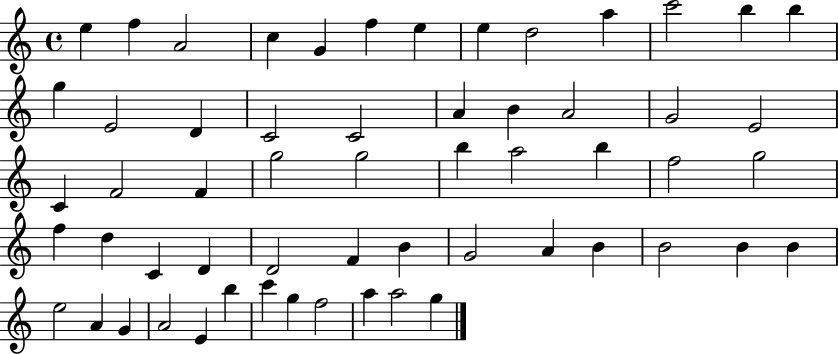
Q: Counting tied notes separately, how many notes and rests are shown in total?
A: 58